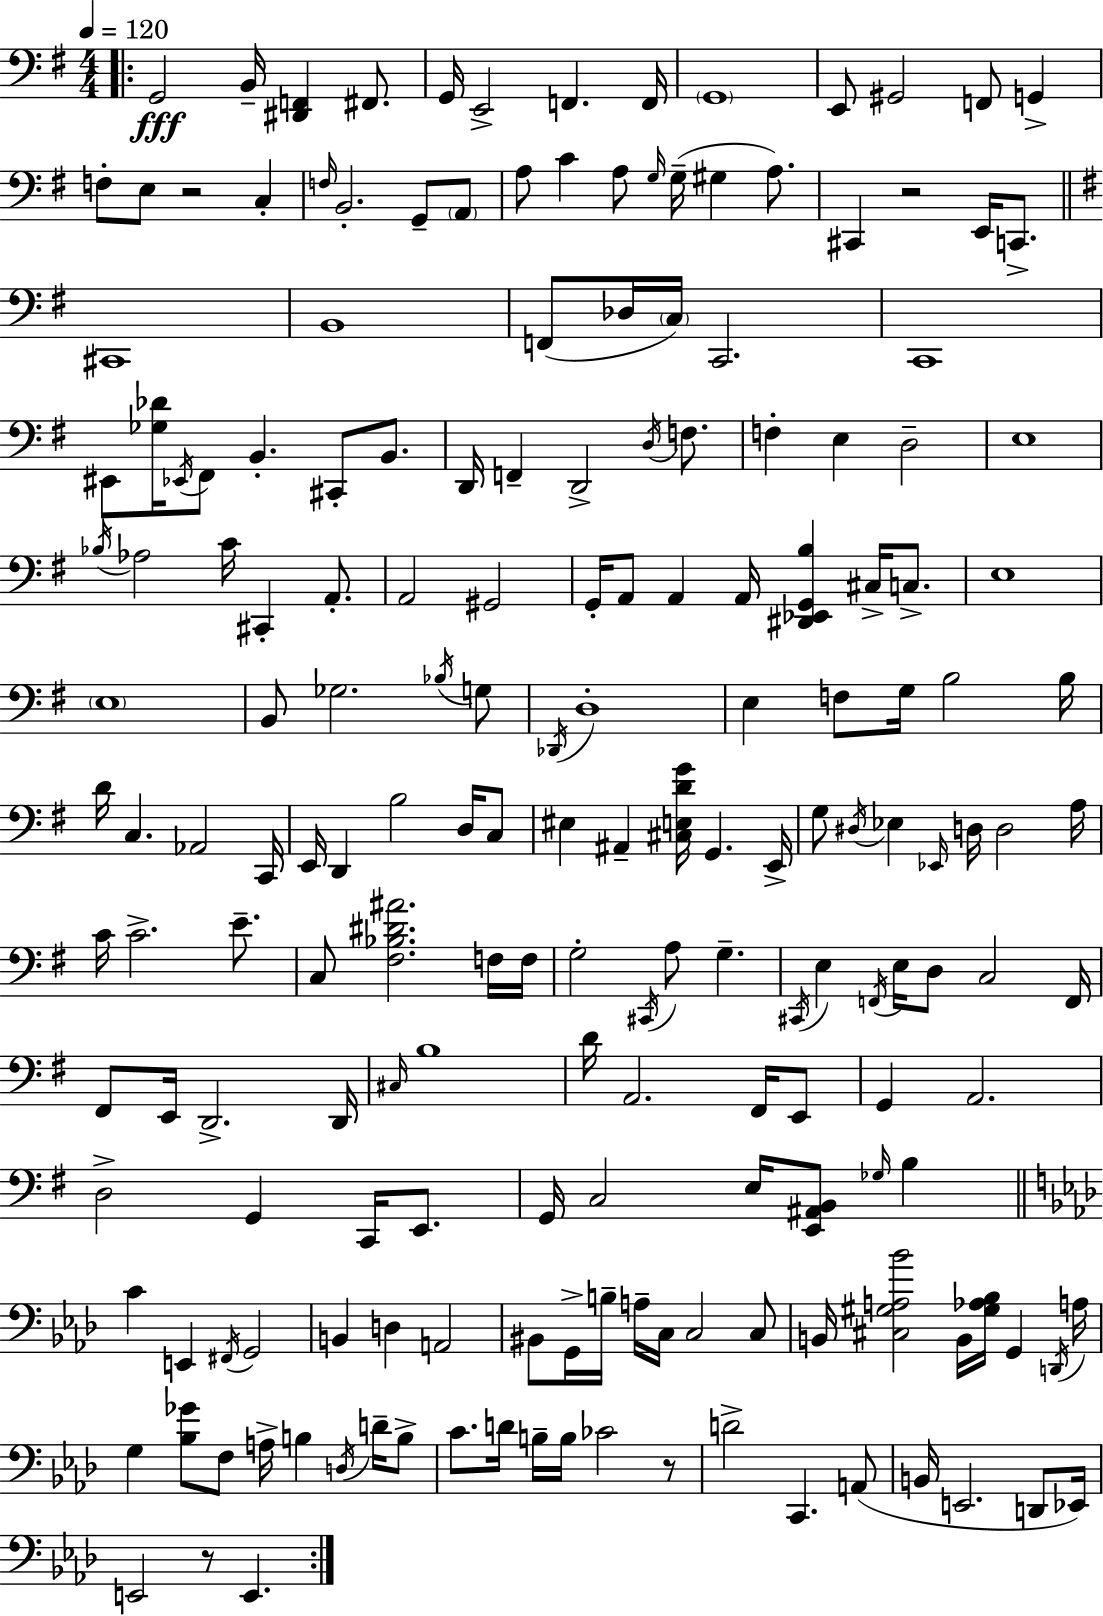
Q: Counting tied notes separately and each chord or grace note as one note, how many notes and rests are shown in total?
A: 188